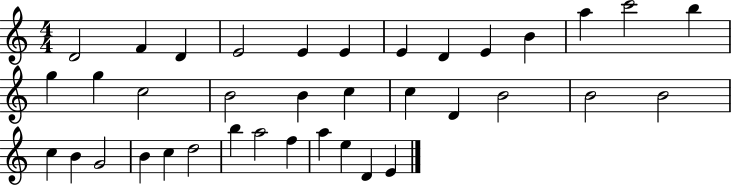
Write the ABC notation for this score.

X:1
T:
M:4/4
L:1/8
K:C
D4 F2 D2 | E4 E2 E2 | E2 D2 E2 B2 | a2 c'4 b2 |
g2 g2 c4 | B4 B2 c2 | c2 D2 B4 | B4 B4 |
c2 B2 G4 | B2 c2 d4 | b2 a4 f2 | a2 e2 D2 E2 |]